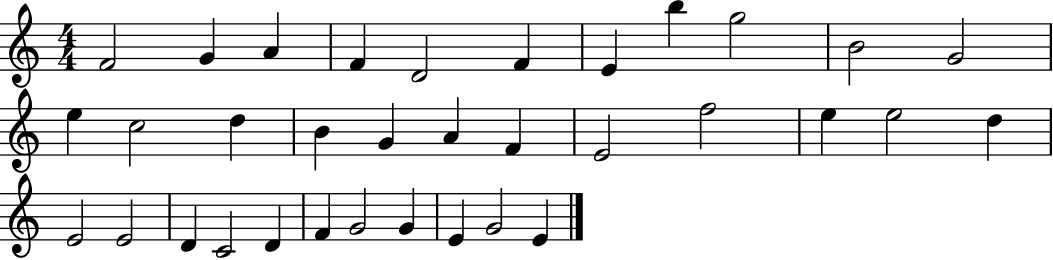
{
  \clef treble
  \numericTimeSignature
  \time 4/4
  \key c \major
  f'2 g'4 a'4 | f'4 d'2 f'4 | e'4 b''4 g''2 | b'2 g'2 | \break e''4 c''2 d''4 | b'4 g'4 a'4 f'4 | e'2 f''2 | e''4 e''2 d''4 | \break e'2 e'2 | d'4 c'2 d'4 | f'4 g'2 g'4 | e'4 g'2 e'4 | \break \bar "|."
}